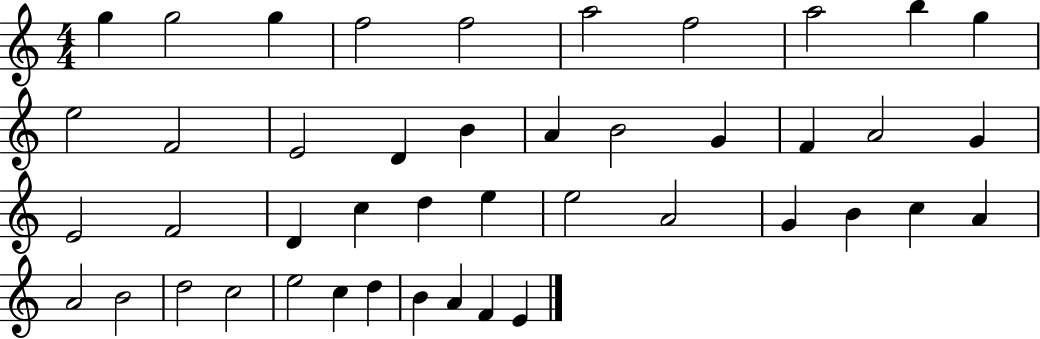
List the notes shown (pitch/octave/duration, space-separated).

G5/q G5/h G5/q F5/h F5/h A5/h F5/h A5/h B5/q G5/q E5/h F4/h E4/h D4/q B4/q A4/q B4/h G4/q F4/q A4/h G4/q E4/h F4/h D4/q C5/q D5/q E5/q E5/h A4/h G4/q B4/q C5/q A4/q A4/h B4/h D5/h C5/h E5/h C5/q D5/q B4/q A4/q F4/q E4/q